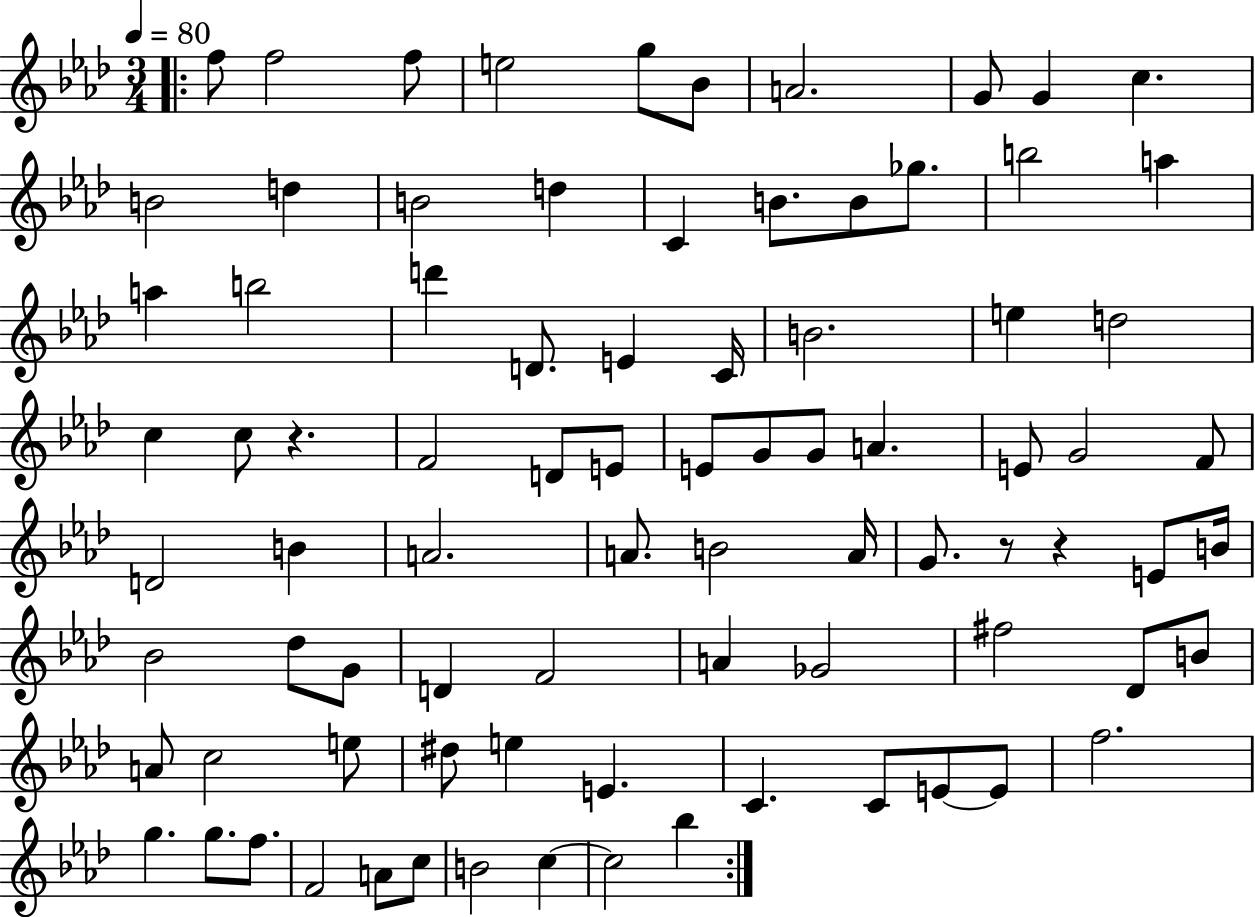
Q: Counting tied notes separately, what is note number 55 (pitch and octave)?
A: F4